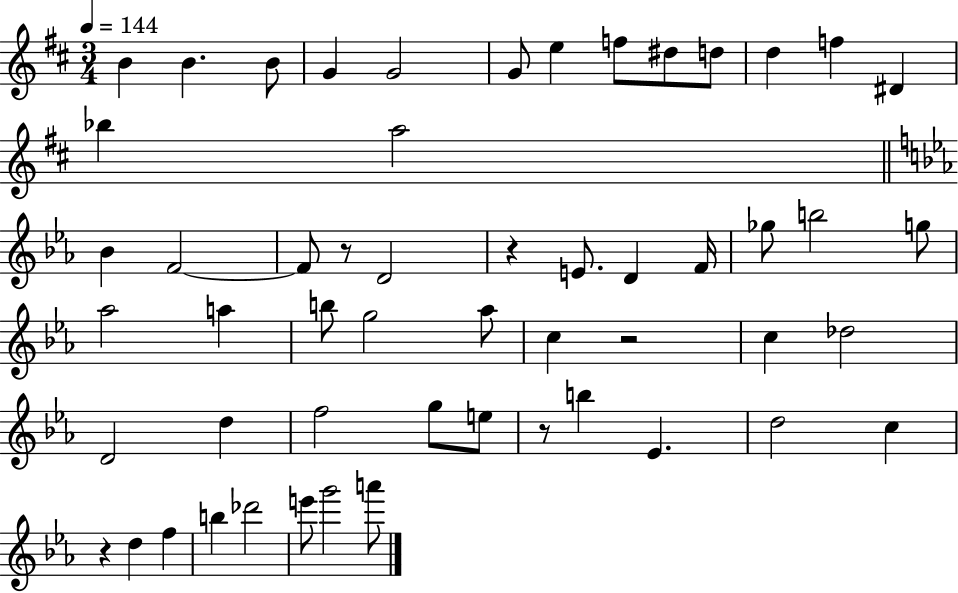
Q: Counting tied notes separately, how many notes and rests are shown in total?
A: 54